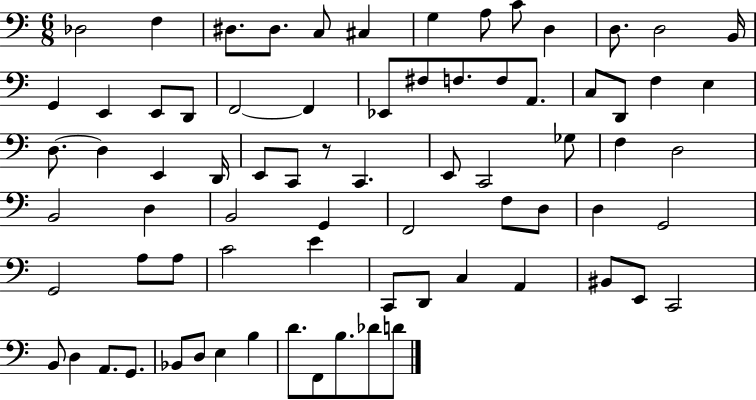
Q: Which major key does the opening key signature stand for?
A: C major